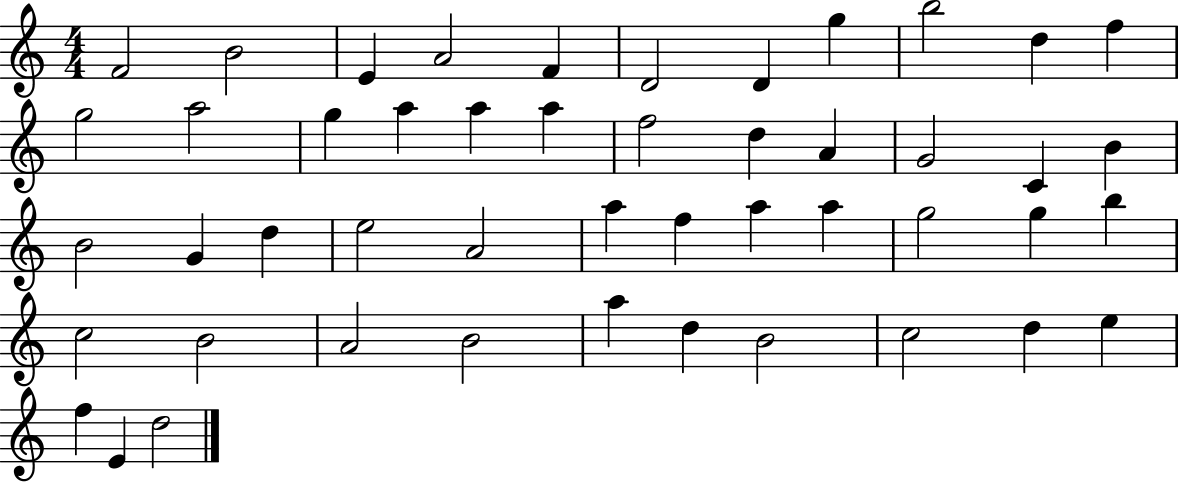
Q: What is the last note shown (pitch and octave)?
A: D5